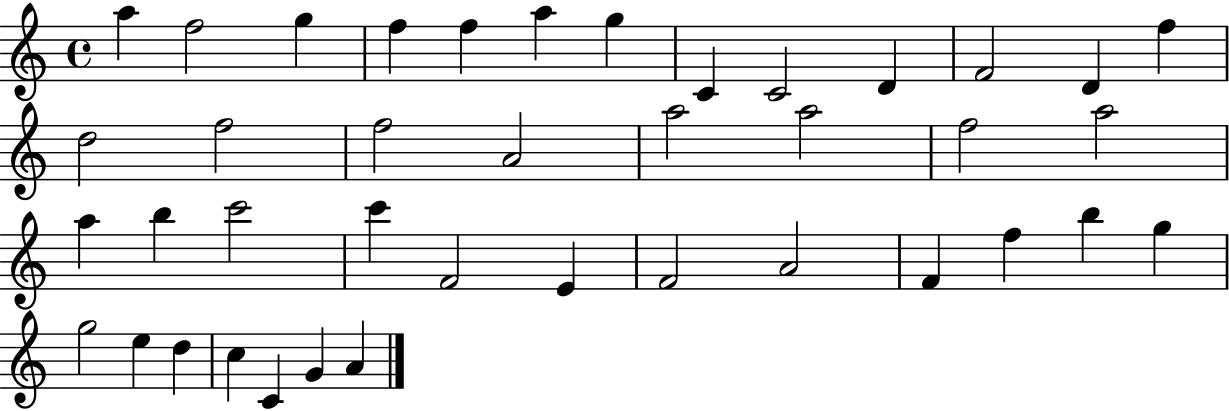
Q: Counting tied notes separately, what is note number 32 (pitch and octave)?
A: B5